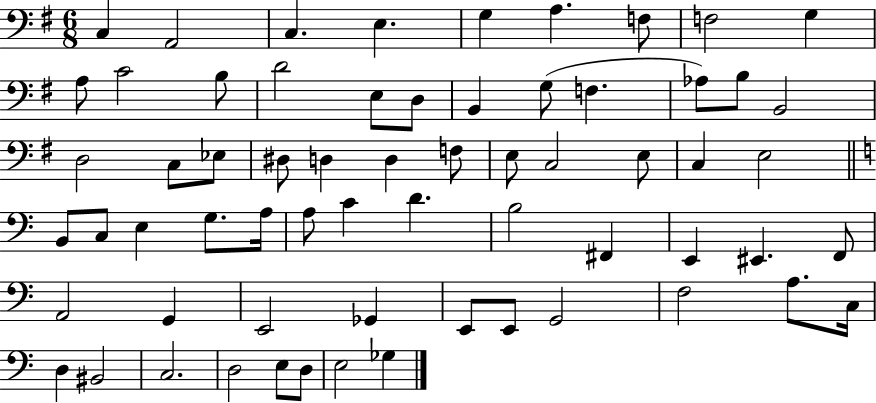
C3/q A2/h C3/q. E3/q. G3/q A3/q. F3/e F3/h G3/q A3/e C4/h B3/e D4/h E3/e D3/e B2/q G3/e F3/q. Ab3/e B3/e B2/h D3/h C3/e Eb3/e D#3/e D3/q D3/q F3/e E3/e C3/h E3/e C3/q E3/h B2/e C3/e E3/q G3/e. A3/s A3/e C4/q D4/q. B3/h F#2/q E2/q E#2/q. F2/e A2/h G2/q E2/h Gb2/q E2/e E2/e G2/h F3/h A3/e. C3/s D3/q B#2/h C3/h. D3/h E3/e D3/e E3/h Gb3/q